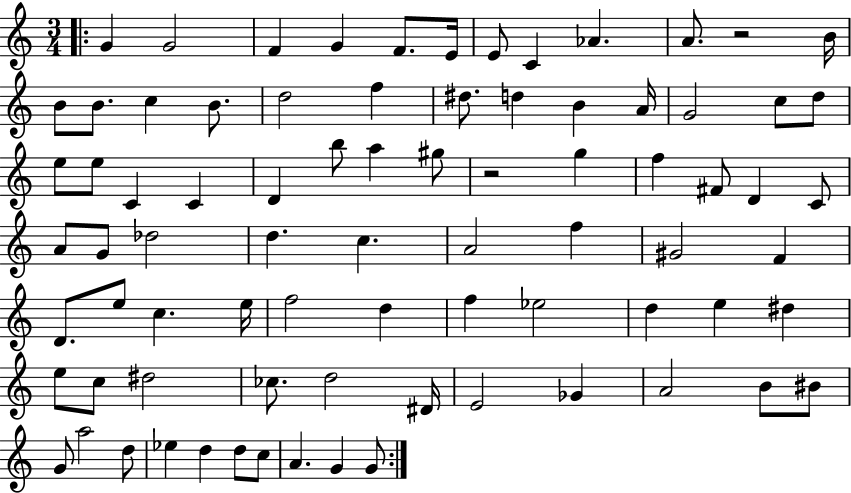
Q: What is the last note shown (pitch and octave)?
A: G4